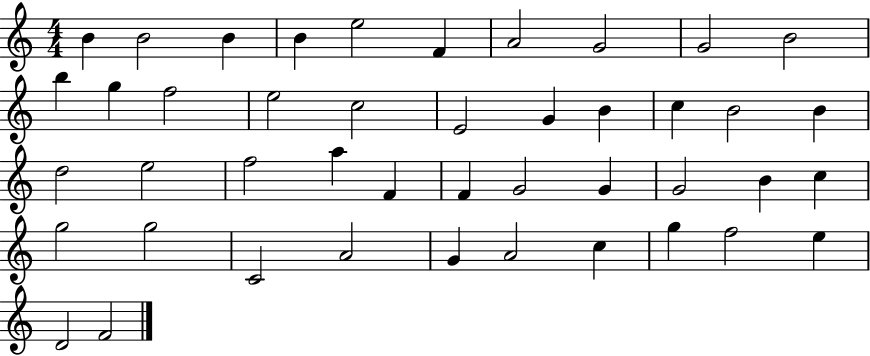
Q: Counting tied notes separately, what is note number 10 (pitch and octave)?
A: B4